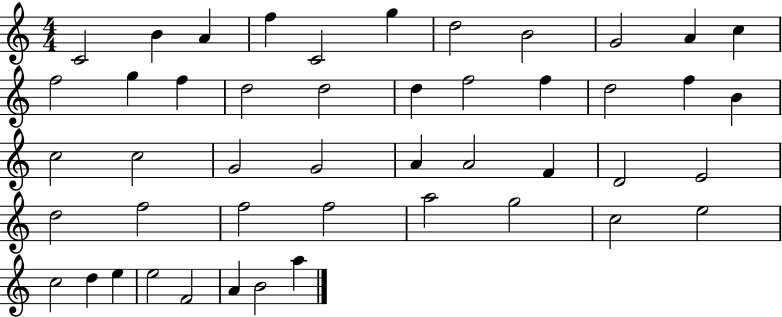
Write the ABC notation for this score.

X:1
T:
M:4/4
L:1/8
K:C
C4 B2 A2 | f2 C4 g2 | d4 B4 | G4 A2 c2 |
f4 g2 f2 | d4 d4 | d2 f4 f2 | d4 f2 B2 |
c4 c4 | G4 G4 | A2 A4 F2 | D4 E4 |
d4 f4 | f4 f4 | a4 g4 | c4 e4 |
c4 d2 e2 | e4 F4 | A2 B4 a2 |]